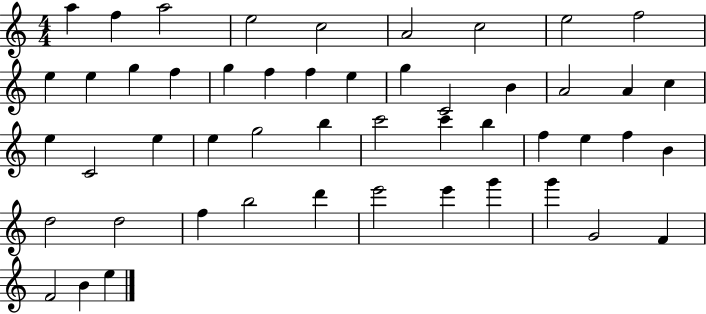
X:1
T:
M:4/4
L:1/8
K:C
a2 f2 a4 | e4 c4 | A4 c4 | e4 f4 |
e2 e2 g2 f2 | g2 f2 f2 e2 | g2 C4 B2 | A4 A2 c2 |
e2 C4 e2 | e2 g4 b2 | c'4 c'2 b2 | f2 e2 f2 B2 |
d4 d4 | f2 b4 d'2 | e'4 e'2 g'2 | g'2 G4 F2 |
F4 B2 e2 |]